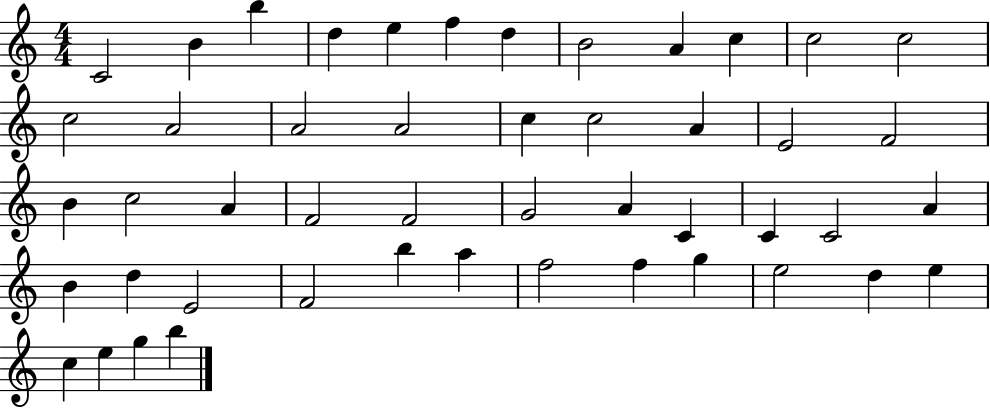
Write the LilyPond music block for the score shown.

{
  \clef treble
  \numericTimeSignature
  \time 4/4
  \key c \major
  c'2 b'4 b''4 | d''4 e''4 f''4 d''4 | b'2 a'4 c''4 | c''2 c''2 | \break c''2 a'2 | a'2 a'2 | c''4 c''2 a'4 | e'2 f'2 | \break b'4 c''2 a'4 | f'2 f'2 | g'2 a'4 c'4 | c'4 c'2 a'4 | \break b'4 d''4 e'2 | f'2 b''4 a''4 | f''2 f''4 g''4 | e''2 d''4 e''4 | \break c''4 e''4 g''4 b''4 | \bar "|."
}